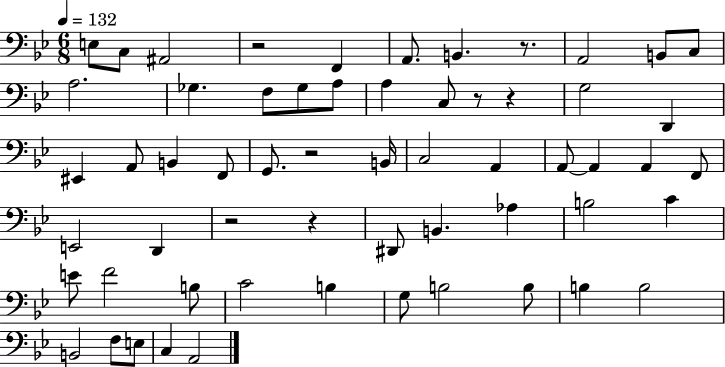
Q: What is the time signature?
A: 6/8